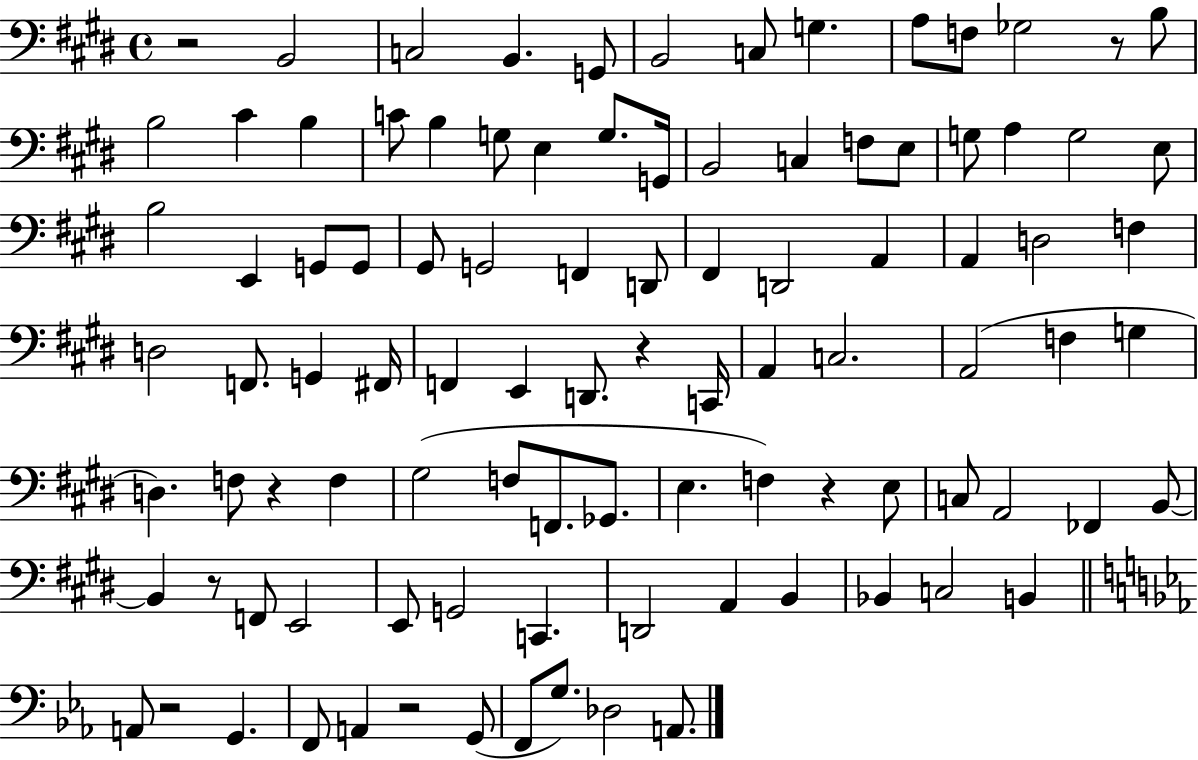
R/h B2/h C3/h B2/q. G2/e B2/h C3/e G3/q. A3/e F3/e Gb3/h R/e B3/e B3/h C#4/q B3/q C4/e B3/q G3/e E3/q G3/e. G2/s B2/h C3/q F3/e E3/e G3/e A3/q G3/h E3/e B3/h E2/q G2/e G2/e G#2/e G2/h F2/q D2/e F#2/q D2/h A2/q A2/q D3/h F3/q D3/h F2/e. G2/q F#2/s F2/q E2/q D2/e. R/q C2/s A2/q C3/h. A2/h F3/q G3/q D3/q. F3/e R/q F3/q G#3/h F3/e F2/e. Gb2/e. E3/q. F3/q R/q E3/e C3/e A2/h Fb2/q B2/e B2/q R/e F2/e E2/h E2/e G2/h C2/q. D2/h A2/q B2/q Bb2/q C3/h B2/q A2/e R/h G2/q. F2/e A2/q R/h G2/e F2/e G3/e. Db3/h A2/e.